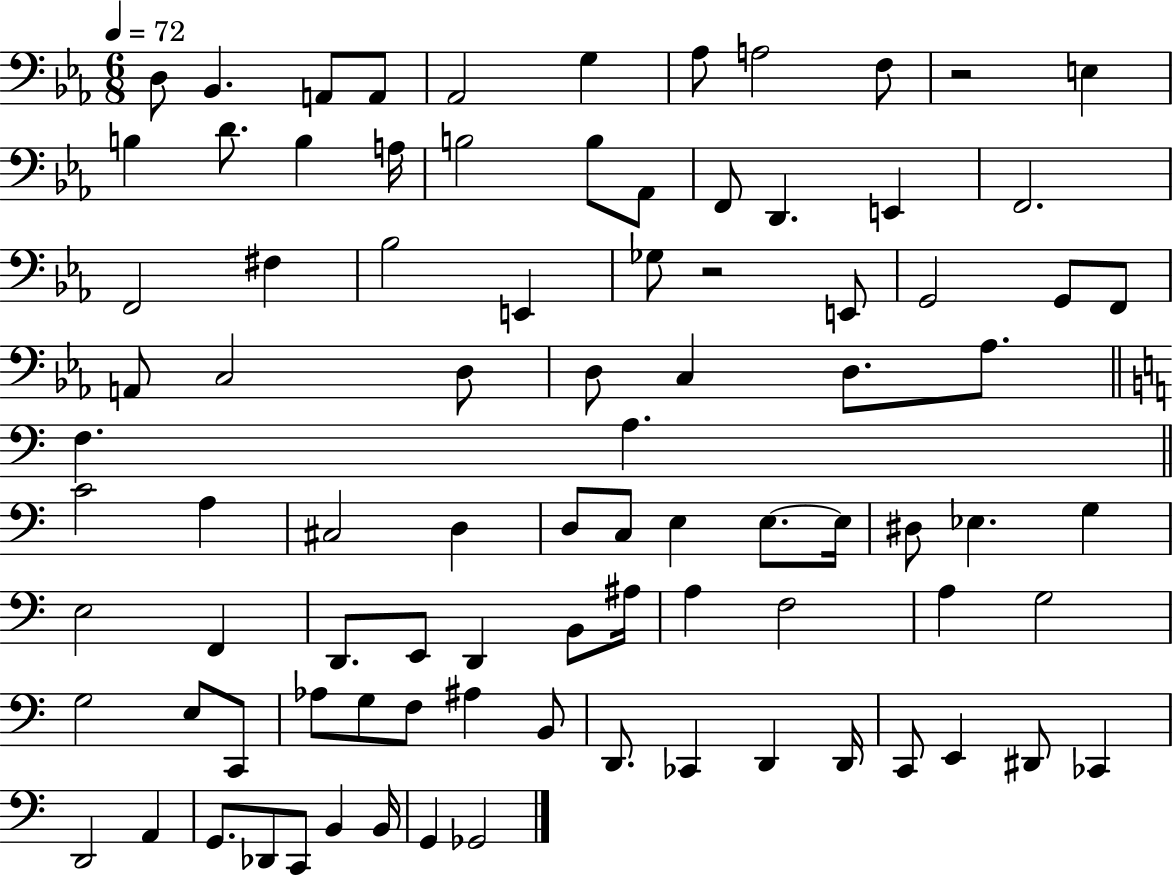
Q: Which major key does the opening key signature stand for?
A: Eb major